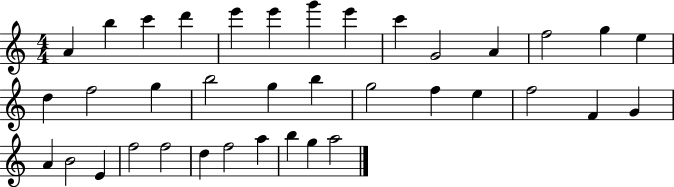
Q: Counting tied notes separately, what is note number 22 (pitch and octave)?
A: F5